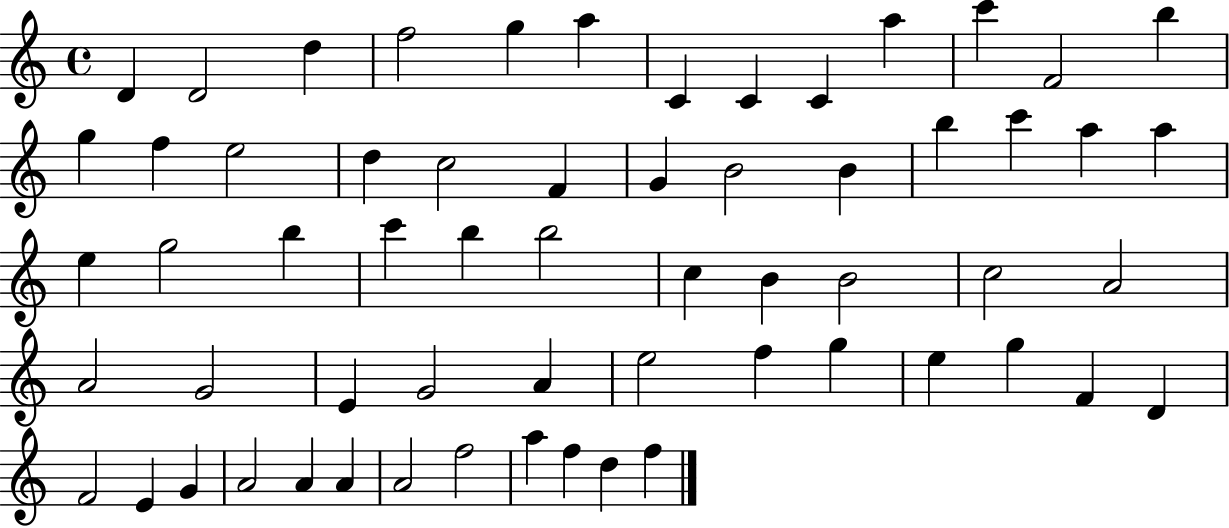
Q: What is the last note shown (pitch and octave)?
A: F5